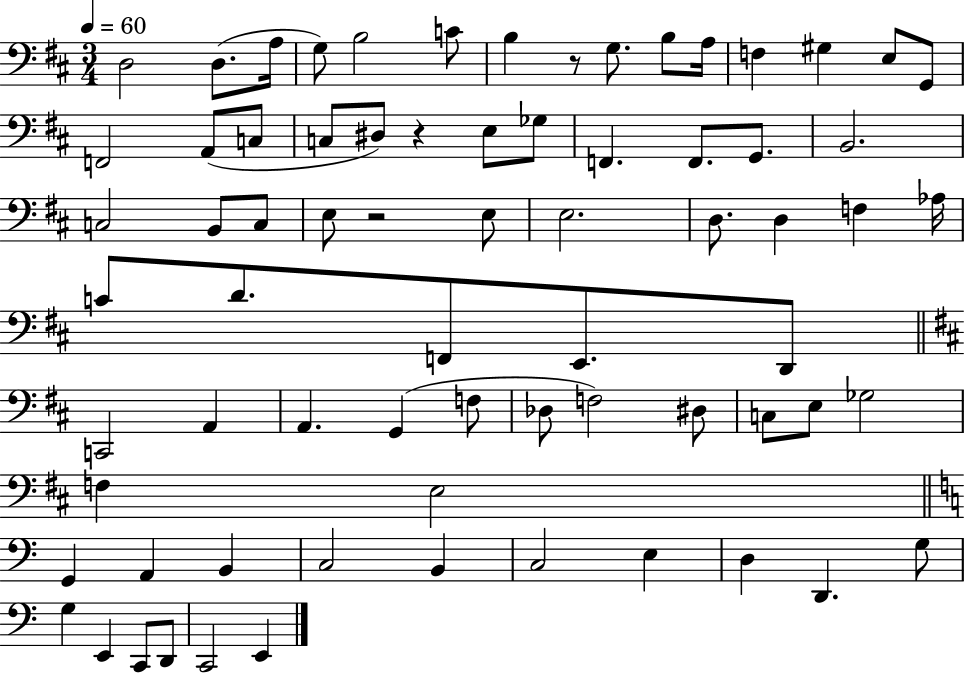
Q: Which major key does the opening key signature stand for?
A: D major